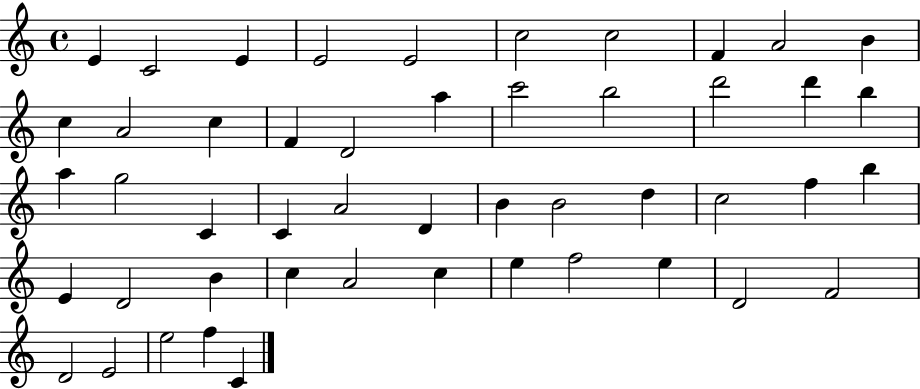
E4/q C4/h E4/q E4/h E4/h C5/h C5/h F4/q A4/h B4/q C5/q A4/h C5/q F4/q D4/h A5/q C6/h B5/h D6/h D6/q B5/q A5/q G5/h C4/q C4/q A4/h D4/q B4/q B4/h D5/q C5/h F5/q B5/q E4/q D4/h B4/q C5/q A4/h C5/q E5/q F5/h E5/q D4/h F4/h D4/h E4/h E5/h F5/q C4/q